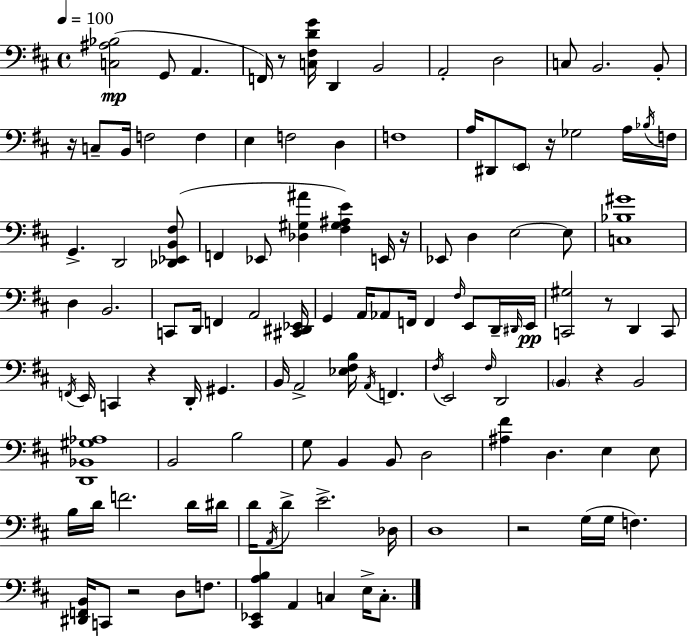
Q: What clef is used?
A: bass